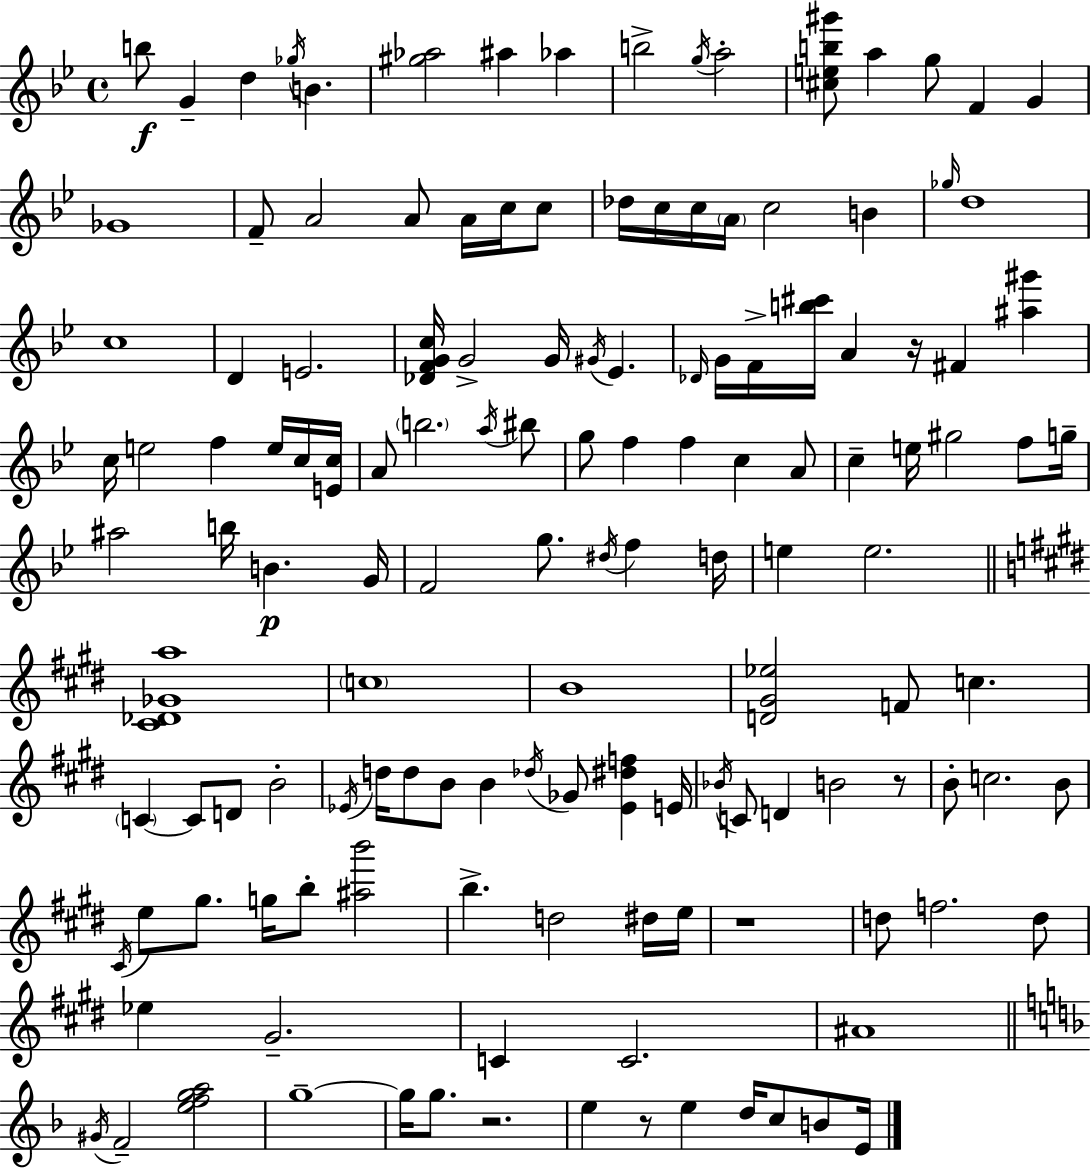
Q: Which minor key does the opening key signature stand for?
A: G minor